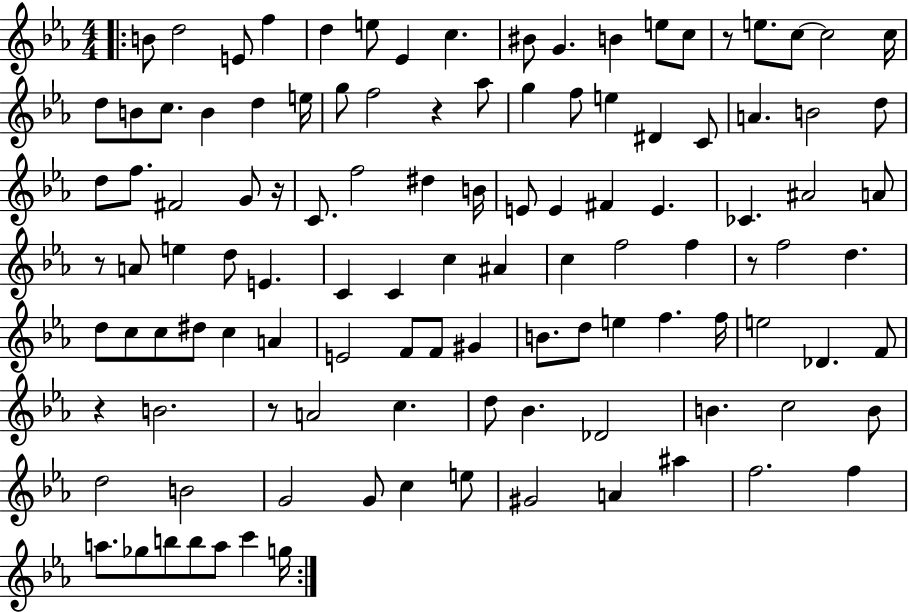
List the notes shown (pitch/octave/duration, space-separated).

B4/e D5/h E4/e F5/q D5/q E5/e Eb4/q C5/q. B#4/e G4/q. B4/q E5/e C5/e R/e E5/e. C5/e C5/h C5/s D5/e B4/e C5/e. B4/q D5/q E5/s G5/e F5/h R/q Ab5/e G5/q F5/e E5/q D#4/q C4/e A4/q. B4/h D5/e D5/e F5/e. F#4/h G4/e R/s C4/e. F5/h D#5/q B4/s E4/e E4/q F#4/q E4/q. Cb4/q. A#4/h A4/e R/e A4/e E5/q D5/e E4/q. C4/q C4/q C5/q A#4/q C5/q F5/h F5/q R/e F5/h D5/q. D5/e C5/e C5/e D#5/e C5/q A4/q E4/h F4/e F4/e G#4/q B4/e. D5/e E5/q F5/q. F5/s E5/h Db4/q. F4/e R/q B4/h. R/e A4/h C5/q. D5/e Bb4/q. Db4/h B4/q. C5/h B4/e D5/h B4/h G4/h G4/e C5/q E5/e G#4/h A4/q A#5/q F5/h. F5/q A5/e. Gb5/e B5/e B5/e A5/e C6/q G5/s